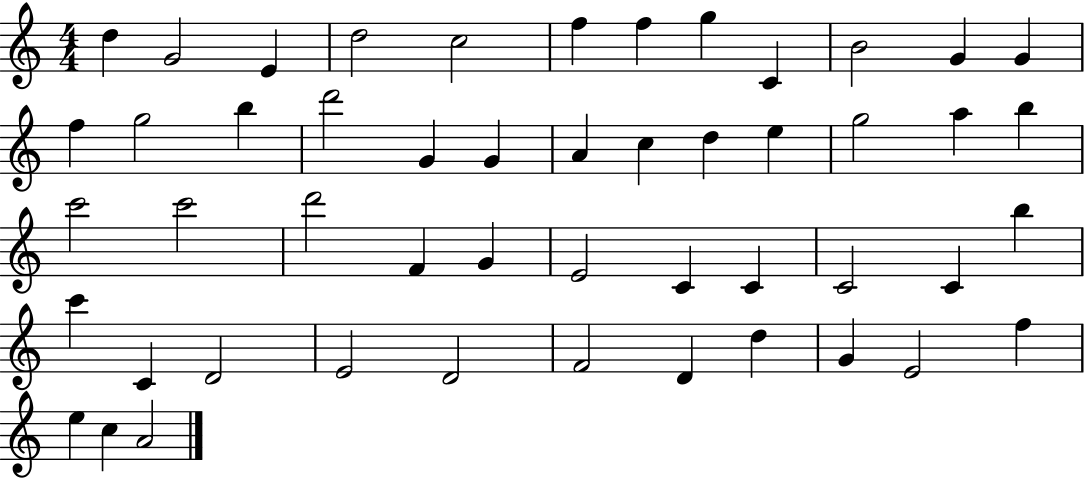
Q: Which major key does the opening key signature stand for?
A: C major